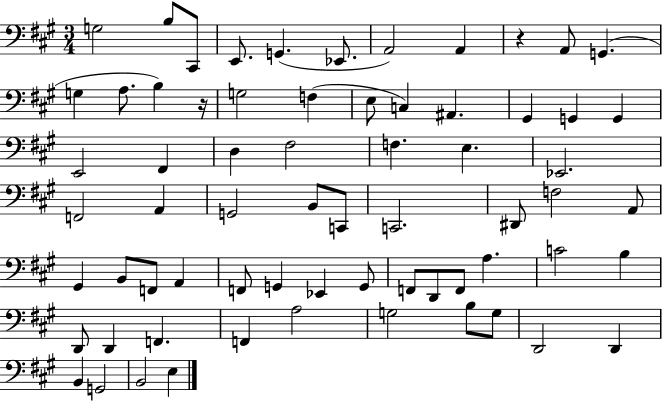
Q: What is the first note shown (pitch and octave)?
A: G3